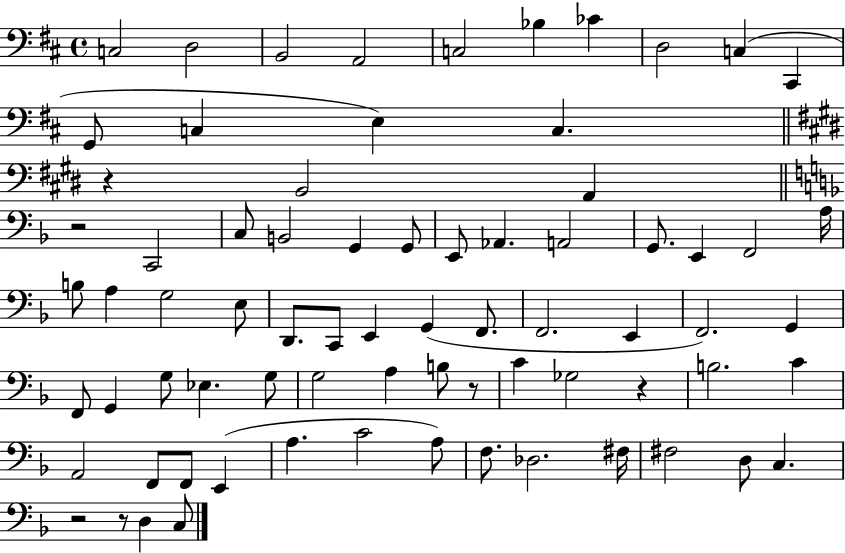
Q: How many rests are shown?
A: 6